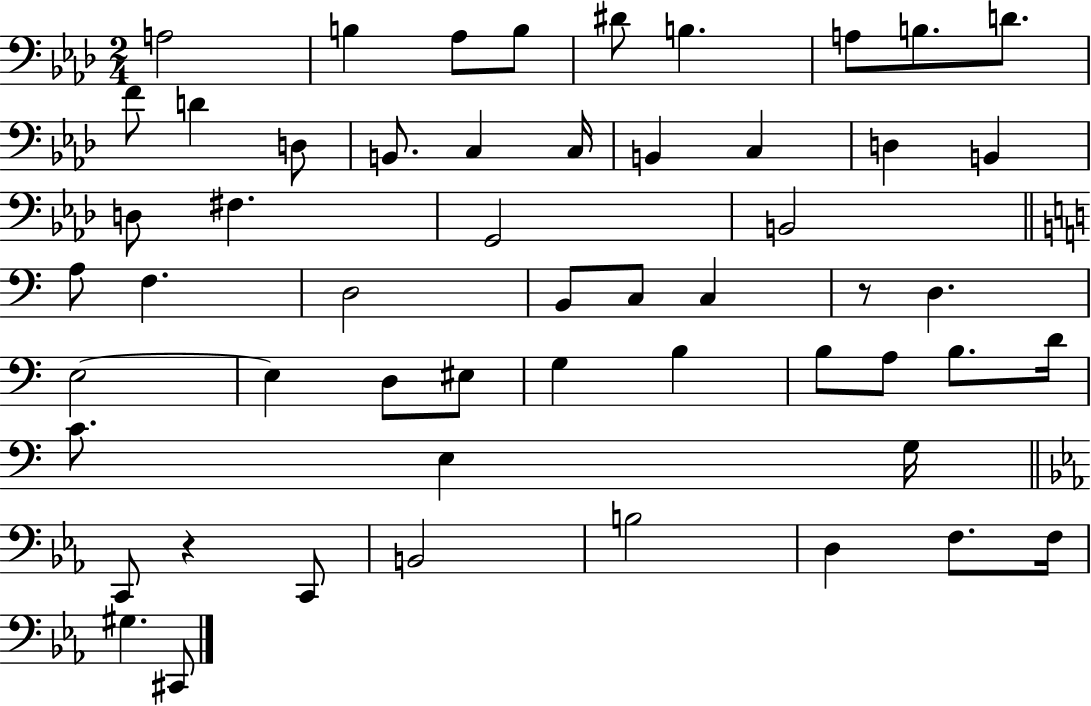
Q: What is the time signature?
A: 2/4